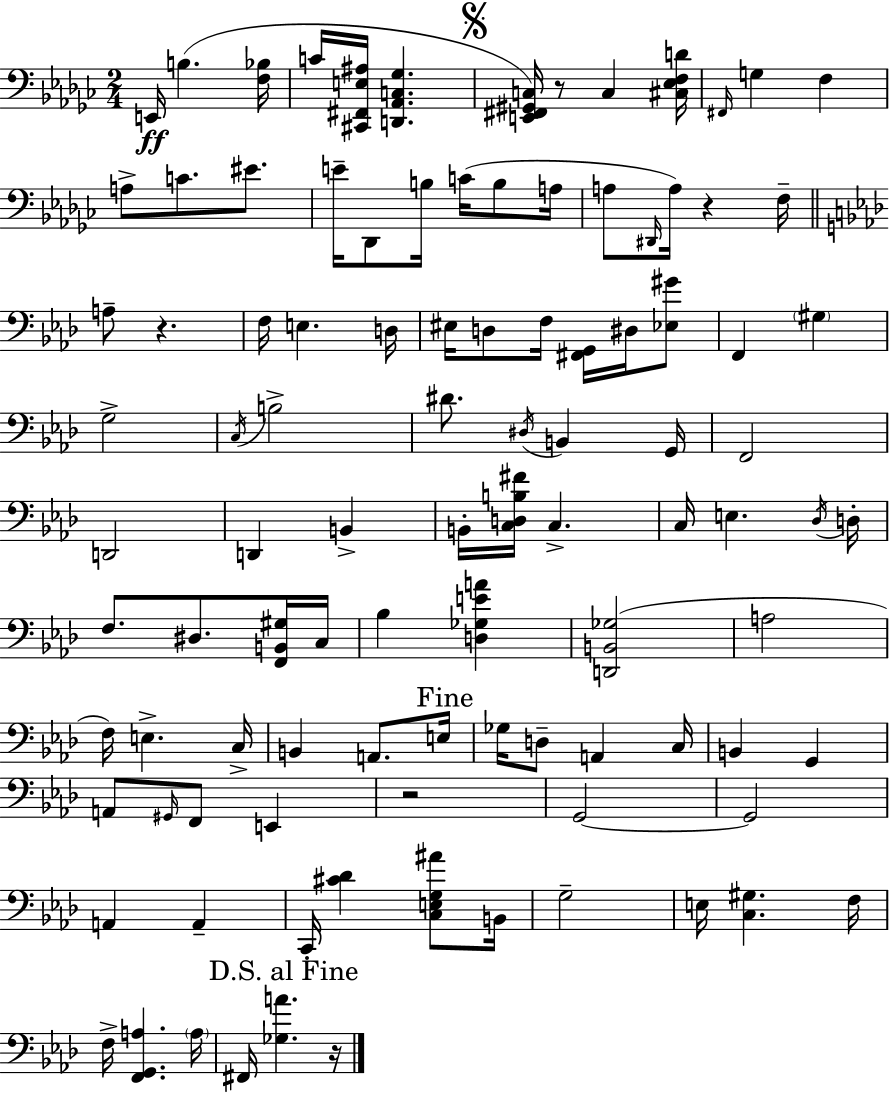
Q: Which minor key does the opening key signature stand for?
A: Eb minor